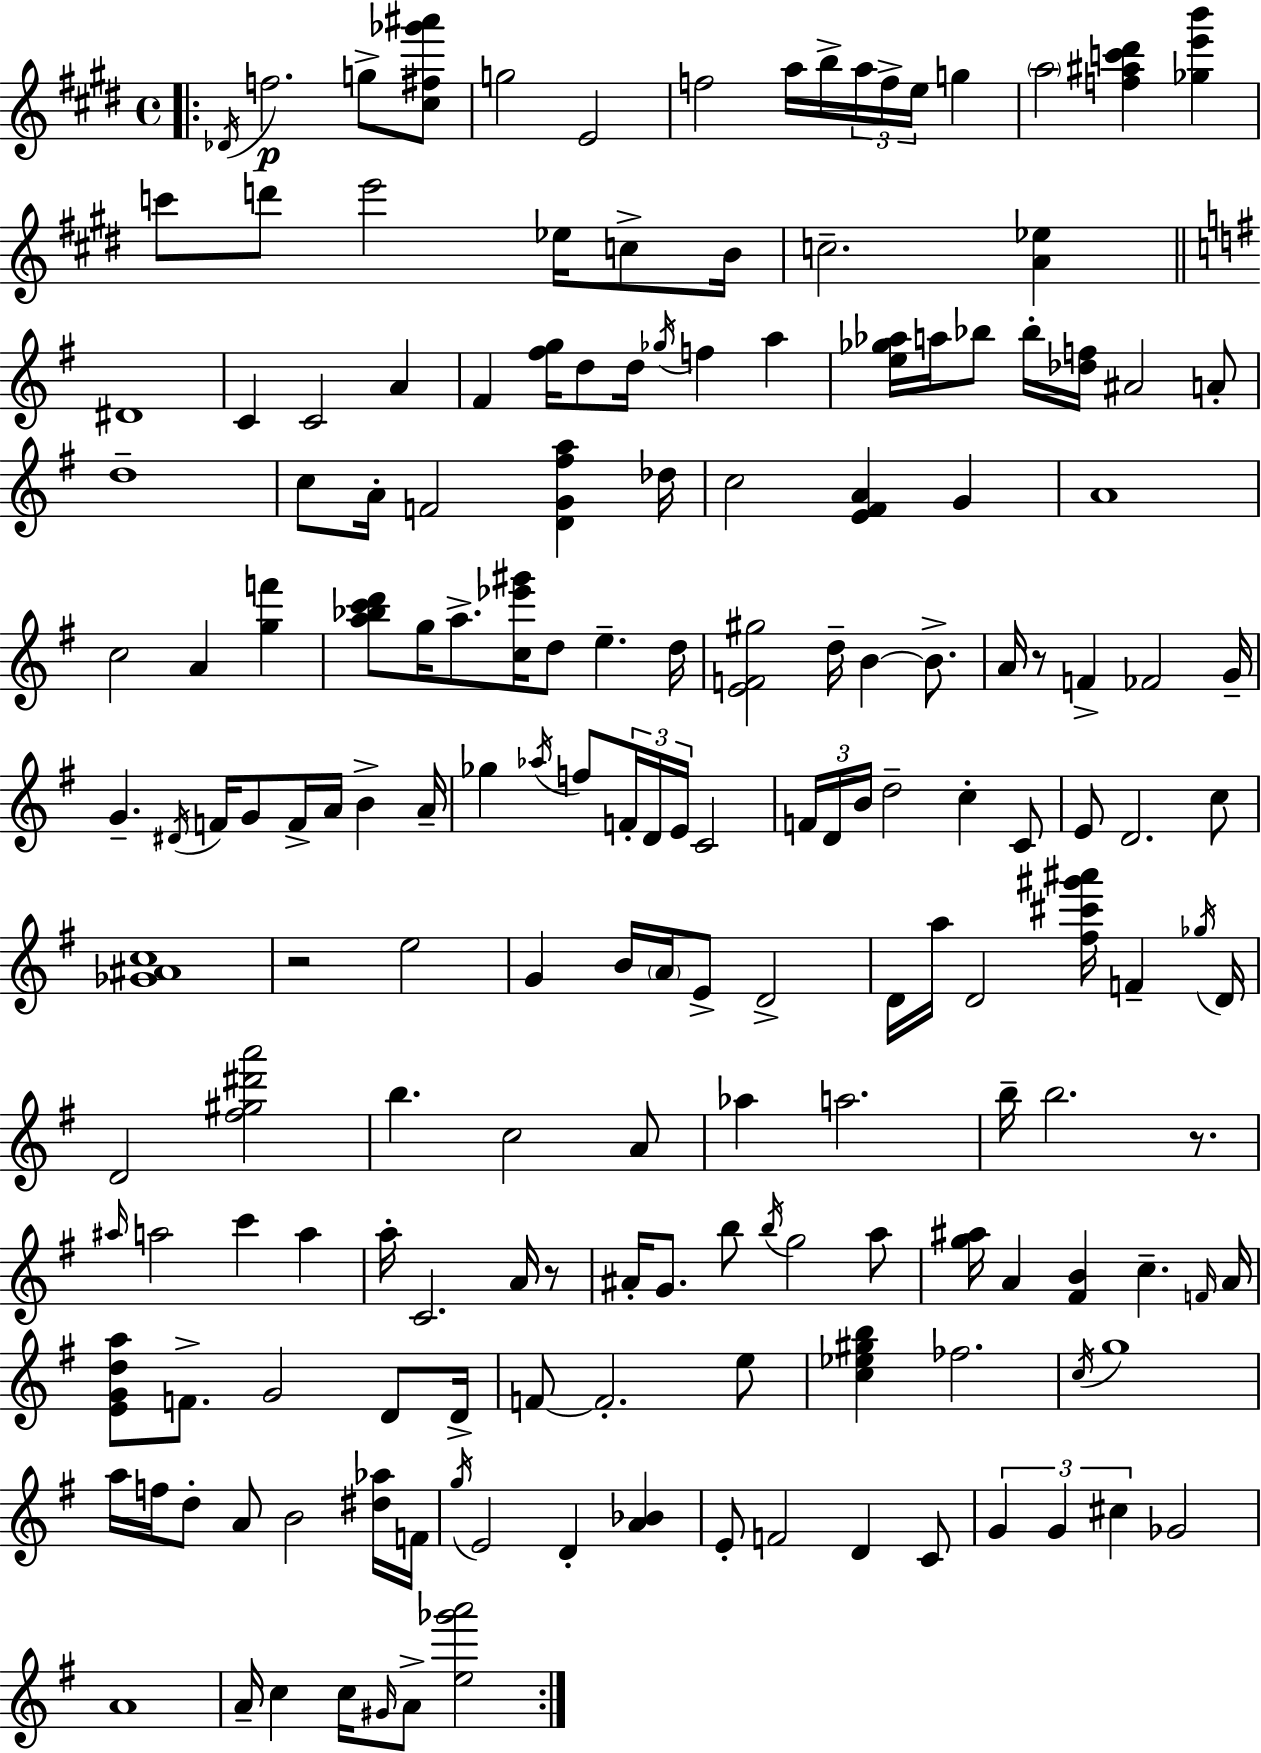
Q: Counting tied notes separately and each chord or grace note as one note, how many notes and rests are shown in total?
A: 178